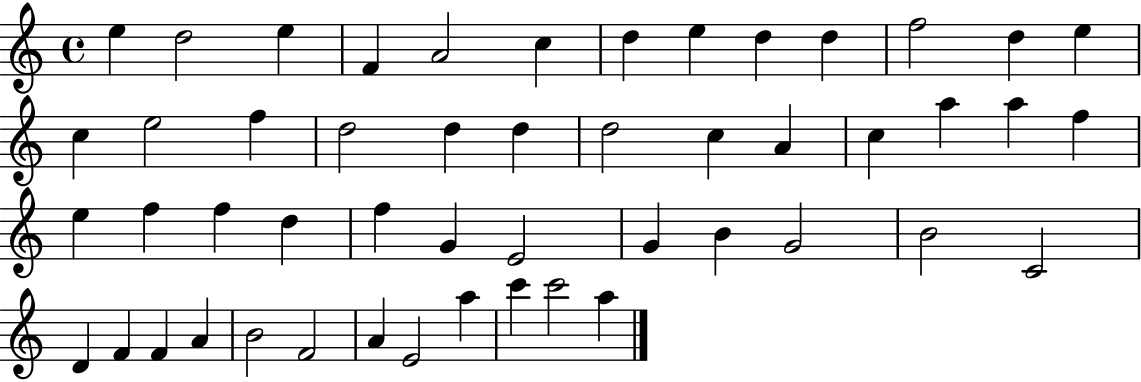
{
  \clef treble
  \time 4/4
  \defaultTimeSignature
  \key c \major
  e''4 d''2 e''4 | f'4 a'2 c''4 | d''4 e''4 d''4 d''4 | f''2 d''4 e''4 | \break c''4 e''2 f''4 | d''2 d''4 d''4 | d''2 c''4 a'4 | c''4 a''4 a''4 f''4 | \break e''4 f''4 f''4 d''4 | f''4 g'4 e'2 | g'4 b'4 g'2 | b'2 c'2 | \break d'4 f'4 f'4 a'4 | b'2 f'2 | a'4 e'2 a''4 | c'''4 c'''2 a''4 | \break \bar "|."
}